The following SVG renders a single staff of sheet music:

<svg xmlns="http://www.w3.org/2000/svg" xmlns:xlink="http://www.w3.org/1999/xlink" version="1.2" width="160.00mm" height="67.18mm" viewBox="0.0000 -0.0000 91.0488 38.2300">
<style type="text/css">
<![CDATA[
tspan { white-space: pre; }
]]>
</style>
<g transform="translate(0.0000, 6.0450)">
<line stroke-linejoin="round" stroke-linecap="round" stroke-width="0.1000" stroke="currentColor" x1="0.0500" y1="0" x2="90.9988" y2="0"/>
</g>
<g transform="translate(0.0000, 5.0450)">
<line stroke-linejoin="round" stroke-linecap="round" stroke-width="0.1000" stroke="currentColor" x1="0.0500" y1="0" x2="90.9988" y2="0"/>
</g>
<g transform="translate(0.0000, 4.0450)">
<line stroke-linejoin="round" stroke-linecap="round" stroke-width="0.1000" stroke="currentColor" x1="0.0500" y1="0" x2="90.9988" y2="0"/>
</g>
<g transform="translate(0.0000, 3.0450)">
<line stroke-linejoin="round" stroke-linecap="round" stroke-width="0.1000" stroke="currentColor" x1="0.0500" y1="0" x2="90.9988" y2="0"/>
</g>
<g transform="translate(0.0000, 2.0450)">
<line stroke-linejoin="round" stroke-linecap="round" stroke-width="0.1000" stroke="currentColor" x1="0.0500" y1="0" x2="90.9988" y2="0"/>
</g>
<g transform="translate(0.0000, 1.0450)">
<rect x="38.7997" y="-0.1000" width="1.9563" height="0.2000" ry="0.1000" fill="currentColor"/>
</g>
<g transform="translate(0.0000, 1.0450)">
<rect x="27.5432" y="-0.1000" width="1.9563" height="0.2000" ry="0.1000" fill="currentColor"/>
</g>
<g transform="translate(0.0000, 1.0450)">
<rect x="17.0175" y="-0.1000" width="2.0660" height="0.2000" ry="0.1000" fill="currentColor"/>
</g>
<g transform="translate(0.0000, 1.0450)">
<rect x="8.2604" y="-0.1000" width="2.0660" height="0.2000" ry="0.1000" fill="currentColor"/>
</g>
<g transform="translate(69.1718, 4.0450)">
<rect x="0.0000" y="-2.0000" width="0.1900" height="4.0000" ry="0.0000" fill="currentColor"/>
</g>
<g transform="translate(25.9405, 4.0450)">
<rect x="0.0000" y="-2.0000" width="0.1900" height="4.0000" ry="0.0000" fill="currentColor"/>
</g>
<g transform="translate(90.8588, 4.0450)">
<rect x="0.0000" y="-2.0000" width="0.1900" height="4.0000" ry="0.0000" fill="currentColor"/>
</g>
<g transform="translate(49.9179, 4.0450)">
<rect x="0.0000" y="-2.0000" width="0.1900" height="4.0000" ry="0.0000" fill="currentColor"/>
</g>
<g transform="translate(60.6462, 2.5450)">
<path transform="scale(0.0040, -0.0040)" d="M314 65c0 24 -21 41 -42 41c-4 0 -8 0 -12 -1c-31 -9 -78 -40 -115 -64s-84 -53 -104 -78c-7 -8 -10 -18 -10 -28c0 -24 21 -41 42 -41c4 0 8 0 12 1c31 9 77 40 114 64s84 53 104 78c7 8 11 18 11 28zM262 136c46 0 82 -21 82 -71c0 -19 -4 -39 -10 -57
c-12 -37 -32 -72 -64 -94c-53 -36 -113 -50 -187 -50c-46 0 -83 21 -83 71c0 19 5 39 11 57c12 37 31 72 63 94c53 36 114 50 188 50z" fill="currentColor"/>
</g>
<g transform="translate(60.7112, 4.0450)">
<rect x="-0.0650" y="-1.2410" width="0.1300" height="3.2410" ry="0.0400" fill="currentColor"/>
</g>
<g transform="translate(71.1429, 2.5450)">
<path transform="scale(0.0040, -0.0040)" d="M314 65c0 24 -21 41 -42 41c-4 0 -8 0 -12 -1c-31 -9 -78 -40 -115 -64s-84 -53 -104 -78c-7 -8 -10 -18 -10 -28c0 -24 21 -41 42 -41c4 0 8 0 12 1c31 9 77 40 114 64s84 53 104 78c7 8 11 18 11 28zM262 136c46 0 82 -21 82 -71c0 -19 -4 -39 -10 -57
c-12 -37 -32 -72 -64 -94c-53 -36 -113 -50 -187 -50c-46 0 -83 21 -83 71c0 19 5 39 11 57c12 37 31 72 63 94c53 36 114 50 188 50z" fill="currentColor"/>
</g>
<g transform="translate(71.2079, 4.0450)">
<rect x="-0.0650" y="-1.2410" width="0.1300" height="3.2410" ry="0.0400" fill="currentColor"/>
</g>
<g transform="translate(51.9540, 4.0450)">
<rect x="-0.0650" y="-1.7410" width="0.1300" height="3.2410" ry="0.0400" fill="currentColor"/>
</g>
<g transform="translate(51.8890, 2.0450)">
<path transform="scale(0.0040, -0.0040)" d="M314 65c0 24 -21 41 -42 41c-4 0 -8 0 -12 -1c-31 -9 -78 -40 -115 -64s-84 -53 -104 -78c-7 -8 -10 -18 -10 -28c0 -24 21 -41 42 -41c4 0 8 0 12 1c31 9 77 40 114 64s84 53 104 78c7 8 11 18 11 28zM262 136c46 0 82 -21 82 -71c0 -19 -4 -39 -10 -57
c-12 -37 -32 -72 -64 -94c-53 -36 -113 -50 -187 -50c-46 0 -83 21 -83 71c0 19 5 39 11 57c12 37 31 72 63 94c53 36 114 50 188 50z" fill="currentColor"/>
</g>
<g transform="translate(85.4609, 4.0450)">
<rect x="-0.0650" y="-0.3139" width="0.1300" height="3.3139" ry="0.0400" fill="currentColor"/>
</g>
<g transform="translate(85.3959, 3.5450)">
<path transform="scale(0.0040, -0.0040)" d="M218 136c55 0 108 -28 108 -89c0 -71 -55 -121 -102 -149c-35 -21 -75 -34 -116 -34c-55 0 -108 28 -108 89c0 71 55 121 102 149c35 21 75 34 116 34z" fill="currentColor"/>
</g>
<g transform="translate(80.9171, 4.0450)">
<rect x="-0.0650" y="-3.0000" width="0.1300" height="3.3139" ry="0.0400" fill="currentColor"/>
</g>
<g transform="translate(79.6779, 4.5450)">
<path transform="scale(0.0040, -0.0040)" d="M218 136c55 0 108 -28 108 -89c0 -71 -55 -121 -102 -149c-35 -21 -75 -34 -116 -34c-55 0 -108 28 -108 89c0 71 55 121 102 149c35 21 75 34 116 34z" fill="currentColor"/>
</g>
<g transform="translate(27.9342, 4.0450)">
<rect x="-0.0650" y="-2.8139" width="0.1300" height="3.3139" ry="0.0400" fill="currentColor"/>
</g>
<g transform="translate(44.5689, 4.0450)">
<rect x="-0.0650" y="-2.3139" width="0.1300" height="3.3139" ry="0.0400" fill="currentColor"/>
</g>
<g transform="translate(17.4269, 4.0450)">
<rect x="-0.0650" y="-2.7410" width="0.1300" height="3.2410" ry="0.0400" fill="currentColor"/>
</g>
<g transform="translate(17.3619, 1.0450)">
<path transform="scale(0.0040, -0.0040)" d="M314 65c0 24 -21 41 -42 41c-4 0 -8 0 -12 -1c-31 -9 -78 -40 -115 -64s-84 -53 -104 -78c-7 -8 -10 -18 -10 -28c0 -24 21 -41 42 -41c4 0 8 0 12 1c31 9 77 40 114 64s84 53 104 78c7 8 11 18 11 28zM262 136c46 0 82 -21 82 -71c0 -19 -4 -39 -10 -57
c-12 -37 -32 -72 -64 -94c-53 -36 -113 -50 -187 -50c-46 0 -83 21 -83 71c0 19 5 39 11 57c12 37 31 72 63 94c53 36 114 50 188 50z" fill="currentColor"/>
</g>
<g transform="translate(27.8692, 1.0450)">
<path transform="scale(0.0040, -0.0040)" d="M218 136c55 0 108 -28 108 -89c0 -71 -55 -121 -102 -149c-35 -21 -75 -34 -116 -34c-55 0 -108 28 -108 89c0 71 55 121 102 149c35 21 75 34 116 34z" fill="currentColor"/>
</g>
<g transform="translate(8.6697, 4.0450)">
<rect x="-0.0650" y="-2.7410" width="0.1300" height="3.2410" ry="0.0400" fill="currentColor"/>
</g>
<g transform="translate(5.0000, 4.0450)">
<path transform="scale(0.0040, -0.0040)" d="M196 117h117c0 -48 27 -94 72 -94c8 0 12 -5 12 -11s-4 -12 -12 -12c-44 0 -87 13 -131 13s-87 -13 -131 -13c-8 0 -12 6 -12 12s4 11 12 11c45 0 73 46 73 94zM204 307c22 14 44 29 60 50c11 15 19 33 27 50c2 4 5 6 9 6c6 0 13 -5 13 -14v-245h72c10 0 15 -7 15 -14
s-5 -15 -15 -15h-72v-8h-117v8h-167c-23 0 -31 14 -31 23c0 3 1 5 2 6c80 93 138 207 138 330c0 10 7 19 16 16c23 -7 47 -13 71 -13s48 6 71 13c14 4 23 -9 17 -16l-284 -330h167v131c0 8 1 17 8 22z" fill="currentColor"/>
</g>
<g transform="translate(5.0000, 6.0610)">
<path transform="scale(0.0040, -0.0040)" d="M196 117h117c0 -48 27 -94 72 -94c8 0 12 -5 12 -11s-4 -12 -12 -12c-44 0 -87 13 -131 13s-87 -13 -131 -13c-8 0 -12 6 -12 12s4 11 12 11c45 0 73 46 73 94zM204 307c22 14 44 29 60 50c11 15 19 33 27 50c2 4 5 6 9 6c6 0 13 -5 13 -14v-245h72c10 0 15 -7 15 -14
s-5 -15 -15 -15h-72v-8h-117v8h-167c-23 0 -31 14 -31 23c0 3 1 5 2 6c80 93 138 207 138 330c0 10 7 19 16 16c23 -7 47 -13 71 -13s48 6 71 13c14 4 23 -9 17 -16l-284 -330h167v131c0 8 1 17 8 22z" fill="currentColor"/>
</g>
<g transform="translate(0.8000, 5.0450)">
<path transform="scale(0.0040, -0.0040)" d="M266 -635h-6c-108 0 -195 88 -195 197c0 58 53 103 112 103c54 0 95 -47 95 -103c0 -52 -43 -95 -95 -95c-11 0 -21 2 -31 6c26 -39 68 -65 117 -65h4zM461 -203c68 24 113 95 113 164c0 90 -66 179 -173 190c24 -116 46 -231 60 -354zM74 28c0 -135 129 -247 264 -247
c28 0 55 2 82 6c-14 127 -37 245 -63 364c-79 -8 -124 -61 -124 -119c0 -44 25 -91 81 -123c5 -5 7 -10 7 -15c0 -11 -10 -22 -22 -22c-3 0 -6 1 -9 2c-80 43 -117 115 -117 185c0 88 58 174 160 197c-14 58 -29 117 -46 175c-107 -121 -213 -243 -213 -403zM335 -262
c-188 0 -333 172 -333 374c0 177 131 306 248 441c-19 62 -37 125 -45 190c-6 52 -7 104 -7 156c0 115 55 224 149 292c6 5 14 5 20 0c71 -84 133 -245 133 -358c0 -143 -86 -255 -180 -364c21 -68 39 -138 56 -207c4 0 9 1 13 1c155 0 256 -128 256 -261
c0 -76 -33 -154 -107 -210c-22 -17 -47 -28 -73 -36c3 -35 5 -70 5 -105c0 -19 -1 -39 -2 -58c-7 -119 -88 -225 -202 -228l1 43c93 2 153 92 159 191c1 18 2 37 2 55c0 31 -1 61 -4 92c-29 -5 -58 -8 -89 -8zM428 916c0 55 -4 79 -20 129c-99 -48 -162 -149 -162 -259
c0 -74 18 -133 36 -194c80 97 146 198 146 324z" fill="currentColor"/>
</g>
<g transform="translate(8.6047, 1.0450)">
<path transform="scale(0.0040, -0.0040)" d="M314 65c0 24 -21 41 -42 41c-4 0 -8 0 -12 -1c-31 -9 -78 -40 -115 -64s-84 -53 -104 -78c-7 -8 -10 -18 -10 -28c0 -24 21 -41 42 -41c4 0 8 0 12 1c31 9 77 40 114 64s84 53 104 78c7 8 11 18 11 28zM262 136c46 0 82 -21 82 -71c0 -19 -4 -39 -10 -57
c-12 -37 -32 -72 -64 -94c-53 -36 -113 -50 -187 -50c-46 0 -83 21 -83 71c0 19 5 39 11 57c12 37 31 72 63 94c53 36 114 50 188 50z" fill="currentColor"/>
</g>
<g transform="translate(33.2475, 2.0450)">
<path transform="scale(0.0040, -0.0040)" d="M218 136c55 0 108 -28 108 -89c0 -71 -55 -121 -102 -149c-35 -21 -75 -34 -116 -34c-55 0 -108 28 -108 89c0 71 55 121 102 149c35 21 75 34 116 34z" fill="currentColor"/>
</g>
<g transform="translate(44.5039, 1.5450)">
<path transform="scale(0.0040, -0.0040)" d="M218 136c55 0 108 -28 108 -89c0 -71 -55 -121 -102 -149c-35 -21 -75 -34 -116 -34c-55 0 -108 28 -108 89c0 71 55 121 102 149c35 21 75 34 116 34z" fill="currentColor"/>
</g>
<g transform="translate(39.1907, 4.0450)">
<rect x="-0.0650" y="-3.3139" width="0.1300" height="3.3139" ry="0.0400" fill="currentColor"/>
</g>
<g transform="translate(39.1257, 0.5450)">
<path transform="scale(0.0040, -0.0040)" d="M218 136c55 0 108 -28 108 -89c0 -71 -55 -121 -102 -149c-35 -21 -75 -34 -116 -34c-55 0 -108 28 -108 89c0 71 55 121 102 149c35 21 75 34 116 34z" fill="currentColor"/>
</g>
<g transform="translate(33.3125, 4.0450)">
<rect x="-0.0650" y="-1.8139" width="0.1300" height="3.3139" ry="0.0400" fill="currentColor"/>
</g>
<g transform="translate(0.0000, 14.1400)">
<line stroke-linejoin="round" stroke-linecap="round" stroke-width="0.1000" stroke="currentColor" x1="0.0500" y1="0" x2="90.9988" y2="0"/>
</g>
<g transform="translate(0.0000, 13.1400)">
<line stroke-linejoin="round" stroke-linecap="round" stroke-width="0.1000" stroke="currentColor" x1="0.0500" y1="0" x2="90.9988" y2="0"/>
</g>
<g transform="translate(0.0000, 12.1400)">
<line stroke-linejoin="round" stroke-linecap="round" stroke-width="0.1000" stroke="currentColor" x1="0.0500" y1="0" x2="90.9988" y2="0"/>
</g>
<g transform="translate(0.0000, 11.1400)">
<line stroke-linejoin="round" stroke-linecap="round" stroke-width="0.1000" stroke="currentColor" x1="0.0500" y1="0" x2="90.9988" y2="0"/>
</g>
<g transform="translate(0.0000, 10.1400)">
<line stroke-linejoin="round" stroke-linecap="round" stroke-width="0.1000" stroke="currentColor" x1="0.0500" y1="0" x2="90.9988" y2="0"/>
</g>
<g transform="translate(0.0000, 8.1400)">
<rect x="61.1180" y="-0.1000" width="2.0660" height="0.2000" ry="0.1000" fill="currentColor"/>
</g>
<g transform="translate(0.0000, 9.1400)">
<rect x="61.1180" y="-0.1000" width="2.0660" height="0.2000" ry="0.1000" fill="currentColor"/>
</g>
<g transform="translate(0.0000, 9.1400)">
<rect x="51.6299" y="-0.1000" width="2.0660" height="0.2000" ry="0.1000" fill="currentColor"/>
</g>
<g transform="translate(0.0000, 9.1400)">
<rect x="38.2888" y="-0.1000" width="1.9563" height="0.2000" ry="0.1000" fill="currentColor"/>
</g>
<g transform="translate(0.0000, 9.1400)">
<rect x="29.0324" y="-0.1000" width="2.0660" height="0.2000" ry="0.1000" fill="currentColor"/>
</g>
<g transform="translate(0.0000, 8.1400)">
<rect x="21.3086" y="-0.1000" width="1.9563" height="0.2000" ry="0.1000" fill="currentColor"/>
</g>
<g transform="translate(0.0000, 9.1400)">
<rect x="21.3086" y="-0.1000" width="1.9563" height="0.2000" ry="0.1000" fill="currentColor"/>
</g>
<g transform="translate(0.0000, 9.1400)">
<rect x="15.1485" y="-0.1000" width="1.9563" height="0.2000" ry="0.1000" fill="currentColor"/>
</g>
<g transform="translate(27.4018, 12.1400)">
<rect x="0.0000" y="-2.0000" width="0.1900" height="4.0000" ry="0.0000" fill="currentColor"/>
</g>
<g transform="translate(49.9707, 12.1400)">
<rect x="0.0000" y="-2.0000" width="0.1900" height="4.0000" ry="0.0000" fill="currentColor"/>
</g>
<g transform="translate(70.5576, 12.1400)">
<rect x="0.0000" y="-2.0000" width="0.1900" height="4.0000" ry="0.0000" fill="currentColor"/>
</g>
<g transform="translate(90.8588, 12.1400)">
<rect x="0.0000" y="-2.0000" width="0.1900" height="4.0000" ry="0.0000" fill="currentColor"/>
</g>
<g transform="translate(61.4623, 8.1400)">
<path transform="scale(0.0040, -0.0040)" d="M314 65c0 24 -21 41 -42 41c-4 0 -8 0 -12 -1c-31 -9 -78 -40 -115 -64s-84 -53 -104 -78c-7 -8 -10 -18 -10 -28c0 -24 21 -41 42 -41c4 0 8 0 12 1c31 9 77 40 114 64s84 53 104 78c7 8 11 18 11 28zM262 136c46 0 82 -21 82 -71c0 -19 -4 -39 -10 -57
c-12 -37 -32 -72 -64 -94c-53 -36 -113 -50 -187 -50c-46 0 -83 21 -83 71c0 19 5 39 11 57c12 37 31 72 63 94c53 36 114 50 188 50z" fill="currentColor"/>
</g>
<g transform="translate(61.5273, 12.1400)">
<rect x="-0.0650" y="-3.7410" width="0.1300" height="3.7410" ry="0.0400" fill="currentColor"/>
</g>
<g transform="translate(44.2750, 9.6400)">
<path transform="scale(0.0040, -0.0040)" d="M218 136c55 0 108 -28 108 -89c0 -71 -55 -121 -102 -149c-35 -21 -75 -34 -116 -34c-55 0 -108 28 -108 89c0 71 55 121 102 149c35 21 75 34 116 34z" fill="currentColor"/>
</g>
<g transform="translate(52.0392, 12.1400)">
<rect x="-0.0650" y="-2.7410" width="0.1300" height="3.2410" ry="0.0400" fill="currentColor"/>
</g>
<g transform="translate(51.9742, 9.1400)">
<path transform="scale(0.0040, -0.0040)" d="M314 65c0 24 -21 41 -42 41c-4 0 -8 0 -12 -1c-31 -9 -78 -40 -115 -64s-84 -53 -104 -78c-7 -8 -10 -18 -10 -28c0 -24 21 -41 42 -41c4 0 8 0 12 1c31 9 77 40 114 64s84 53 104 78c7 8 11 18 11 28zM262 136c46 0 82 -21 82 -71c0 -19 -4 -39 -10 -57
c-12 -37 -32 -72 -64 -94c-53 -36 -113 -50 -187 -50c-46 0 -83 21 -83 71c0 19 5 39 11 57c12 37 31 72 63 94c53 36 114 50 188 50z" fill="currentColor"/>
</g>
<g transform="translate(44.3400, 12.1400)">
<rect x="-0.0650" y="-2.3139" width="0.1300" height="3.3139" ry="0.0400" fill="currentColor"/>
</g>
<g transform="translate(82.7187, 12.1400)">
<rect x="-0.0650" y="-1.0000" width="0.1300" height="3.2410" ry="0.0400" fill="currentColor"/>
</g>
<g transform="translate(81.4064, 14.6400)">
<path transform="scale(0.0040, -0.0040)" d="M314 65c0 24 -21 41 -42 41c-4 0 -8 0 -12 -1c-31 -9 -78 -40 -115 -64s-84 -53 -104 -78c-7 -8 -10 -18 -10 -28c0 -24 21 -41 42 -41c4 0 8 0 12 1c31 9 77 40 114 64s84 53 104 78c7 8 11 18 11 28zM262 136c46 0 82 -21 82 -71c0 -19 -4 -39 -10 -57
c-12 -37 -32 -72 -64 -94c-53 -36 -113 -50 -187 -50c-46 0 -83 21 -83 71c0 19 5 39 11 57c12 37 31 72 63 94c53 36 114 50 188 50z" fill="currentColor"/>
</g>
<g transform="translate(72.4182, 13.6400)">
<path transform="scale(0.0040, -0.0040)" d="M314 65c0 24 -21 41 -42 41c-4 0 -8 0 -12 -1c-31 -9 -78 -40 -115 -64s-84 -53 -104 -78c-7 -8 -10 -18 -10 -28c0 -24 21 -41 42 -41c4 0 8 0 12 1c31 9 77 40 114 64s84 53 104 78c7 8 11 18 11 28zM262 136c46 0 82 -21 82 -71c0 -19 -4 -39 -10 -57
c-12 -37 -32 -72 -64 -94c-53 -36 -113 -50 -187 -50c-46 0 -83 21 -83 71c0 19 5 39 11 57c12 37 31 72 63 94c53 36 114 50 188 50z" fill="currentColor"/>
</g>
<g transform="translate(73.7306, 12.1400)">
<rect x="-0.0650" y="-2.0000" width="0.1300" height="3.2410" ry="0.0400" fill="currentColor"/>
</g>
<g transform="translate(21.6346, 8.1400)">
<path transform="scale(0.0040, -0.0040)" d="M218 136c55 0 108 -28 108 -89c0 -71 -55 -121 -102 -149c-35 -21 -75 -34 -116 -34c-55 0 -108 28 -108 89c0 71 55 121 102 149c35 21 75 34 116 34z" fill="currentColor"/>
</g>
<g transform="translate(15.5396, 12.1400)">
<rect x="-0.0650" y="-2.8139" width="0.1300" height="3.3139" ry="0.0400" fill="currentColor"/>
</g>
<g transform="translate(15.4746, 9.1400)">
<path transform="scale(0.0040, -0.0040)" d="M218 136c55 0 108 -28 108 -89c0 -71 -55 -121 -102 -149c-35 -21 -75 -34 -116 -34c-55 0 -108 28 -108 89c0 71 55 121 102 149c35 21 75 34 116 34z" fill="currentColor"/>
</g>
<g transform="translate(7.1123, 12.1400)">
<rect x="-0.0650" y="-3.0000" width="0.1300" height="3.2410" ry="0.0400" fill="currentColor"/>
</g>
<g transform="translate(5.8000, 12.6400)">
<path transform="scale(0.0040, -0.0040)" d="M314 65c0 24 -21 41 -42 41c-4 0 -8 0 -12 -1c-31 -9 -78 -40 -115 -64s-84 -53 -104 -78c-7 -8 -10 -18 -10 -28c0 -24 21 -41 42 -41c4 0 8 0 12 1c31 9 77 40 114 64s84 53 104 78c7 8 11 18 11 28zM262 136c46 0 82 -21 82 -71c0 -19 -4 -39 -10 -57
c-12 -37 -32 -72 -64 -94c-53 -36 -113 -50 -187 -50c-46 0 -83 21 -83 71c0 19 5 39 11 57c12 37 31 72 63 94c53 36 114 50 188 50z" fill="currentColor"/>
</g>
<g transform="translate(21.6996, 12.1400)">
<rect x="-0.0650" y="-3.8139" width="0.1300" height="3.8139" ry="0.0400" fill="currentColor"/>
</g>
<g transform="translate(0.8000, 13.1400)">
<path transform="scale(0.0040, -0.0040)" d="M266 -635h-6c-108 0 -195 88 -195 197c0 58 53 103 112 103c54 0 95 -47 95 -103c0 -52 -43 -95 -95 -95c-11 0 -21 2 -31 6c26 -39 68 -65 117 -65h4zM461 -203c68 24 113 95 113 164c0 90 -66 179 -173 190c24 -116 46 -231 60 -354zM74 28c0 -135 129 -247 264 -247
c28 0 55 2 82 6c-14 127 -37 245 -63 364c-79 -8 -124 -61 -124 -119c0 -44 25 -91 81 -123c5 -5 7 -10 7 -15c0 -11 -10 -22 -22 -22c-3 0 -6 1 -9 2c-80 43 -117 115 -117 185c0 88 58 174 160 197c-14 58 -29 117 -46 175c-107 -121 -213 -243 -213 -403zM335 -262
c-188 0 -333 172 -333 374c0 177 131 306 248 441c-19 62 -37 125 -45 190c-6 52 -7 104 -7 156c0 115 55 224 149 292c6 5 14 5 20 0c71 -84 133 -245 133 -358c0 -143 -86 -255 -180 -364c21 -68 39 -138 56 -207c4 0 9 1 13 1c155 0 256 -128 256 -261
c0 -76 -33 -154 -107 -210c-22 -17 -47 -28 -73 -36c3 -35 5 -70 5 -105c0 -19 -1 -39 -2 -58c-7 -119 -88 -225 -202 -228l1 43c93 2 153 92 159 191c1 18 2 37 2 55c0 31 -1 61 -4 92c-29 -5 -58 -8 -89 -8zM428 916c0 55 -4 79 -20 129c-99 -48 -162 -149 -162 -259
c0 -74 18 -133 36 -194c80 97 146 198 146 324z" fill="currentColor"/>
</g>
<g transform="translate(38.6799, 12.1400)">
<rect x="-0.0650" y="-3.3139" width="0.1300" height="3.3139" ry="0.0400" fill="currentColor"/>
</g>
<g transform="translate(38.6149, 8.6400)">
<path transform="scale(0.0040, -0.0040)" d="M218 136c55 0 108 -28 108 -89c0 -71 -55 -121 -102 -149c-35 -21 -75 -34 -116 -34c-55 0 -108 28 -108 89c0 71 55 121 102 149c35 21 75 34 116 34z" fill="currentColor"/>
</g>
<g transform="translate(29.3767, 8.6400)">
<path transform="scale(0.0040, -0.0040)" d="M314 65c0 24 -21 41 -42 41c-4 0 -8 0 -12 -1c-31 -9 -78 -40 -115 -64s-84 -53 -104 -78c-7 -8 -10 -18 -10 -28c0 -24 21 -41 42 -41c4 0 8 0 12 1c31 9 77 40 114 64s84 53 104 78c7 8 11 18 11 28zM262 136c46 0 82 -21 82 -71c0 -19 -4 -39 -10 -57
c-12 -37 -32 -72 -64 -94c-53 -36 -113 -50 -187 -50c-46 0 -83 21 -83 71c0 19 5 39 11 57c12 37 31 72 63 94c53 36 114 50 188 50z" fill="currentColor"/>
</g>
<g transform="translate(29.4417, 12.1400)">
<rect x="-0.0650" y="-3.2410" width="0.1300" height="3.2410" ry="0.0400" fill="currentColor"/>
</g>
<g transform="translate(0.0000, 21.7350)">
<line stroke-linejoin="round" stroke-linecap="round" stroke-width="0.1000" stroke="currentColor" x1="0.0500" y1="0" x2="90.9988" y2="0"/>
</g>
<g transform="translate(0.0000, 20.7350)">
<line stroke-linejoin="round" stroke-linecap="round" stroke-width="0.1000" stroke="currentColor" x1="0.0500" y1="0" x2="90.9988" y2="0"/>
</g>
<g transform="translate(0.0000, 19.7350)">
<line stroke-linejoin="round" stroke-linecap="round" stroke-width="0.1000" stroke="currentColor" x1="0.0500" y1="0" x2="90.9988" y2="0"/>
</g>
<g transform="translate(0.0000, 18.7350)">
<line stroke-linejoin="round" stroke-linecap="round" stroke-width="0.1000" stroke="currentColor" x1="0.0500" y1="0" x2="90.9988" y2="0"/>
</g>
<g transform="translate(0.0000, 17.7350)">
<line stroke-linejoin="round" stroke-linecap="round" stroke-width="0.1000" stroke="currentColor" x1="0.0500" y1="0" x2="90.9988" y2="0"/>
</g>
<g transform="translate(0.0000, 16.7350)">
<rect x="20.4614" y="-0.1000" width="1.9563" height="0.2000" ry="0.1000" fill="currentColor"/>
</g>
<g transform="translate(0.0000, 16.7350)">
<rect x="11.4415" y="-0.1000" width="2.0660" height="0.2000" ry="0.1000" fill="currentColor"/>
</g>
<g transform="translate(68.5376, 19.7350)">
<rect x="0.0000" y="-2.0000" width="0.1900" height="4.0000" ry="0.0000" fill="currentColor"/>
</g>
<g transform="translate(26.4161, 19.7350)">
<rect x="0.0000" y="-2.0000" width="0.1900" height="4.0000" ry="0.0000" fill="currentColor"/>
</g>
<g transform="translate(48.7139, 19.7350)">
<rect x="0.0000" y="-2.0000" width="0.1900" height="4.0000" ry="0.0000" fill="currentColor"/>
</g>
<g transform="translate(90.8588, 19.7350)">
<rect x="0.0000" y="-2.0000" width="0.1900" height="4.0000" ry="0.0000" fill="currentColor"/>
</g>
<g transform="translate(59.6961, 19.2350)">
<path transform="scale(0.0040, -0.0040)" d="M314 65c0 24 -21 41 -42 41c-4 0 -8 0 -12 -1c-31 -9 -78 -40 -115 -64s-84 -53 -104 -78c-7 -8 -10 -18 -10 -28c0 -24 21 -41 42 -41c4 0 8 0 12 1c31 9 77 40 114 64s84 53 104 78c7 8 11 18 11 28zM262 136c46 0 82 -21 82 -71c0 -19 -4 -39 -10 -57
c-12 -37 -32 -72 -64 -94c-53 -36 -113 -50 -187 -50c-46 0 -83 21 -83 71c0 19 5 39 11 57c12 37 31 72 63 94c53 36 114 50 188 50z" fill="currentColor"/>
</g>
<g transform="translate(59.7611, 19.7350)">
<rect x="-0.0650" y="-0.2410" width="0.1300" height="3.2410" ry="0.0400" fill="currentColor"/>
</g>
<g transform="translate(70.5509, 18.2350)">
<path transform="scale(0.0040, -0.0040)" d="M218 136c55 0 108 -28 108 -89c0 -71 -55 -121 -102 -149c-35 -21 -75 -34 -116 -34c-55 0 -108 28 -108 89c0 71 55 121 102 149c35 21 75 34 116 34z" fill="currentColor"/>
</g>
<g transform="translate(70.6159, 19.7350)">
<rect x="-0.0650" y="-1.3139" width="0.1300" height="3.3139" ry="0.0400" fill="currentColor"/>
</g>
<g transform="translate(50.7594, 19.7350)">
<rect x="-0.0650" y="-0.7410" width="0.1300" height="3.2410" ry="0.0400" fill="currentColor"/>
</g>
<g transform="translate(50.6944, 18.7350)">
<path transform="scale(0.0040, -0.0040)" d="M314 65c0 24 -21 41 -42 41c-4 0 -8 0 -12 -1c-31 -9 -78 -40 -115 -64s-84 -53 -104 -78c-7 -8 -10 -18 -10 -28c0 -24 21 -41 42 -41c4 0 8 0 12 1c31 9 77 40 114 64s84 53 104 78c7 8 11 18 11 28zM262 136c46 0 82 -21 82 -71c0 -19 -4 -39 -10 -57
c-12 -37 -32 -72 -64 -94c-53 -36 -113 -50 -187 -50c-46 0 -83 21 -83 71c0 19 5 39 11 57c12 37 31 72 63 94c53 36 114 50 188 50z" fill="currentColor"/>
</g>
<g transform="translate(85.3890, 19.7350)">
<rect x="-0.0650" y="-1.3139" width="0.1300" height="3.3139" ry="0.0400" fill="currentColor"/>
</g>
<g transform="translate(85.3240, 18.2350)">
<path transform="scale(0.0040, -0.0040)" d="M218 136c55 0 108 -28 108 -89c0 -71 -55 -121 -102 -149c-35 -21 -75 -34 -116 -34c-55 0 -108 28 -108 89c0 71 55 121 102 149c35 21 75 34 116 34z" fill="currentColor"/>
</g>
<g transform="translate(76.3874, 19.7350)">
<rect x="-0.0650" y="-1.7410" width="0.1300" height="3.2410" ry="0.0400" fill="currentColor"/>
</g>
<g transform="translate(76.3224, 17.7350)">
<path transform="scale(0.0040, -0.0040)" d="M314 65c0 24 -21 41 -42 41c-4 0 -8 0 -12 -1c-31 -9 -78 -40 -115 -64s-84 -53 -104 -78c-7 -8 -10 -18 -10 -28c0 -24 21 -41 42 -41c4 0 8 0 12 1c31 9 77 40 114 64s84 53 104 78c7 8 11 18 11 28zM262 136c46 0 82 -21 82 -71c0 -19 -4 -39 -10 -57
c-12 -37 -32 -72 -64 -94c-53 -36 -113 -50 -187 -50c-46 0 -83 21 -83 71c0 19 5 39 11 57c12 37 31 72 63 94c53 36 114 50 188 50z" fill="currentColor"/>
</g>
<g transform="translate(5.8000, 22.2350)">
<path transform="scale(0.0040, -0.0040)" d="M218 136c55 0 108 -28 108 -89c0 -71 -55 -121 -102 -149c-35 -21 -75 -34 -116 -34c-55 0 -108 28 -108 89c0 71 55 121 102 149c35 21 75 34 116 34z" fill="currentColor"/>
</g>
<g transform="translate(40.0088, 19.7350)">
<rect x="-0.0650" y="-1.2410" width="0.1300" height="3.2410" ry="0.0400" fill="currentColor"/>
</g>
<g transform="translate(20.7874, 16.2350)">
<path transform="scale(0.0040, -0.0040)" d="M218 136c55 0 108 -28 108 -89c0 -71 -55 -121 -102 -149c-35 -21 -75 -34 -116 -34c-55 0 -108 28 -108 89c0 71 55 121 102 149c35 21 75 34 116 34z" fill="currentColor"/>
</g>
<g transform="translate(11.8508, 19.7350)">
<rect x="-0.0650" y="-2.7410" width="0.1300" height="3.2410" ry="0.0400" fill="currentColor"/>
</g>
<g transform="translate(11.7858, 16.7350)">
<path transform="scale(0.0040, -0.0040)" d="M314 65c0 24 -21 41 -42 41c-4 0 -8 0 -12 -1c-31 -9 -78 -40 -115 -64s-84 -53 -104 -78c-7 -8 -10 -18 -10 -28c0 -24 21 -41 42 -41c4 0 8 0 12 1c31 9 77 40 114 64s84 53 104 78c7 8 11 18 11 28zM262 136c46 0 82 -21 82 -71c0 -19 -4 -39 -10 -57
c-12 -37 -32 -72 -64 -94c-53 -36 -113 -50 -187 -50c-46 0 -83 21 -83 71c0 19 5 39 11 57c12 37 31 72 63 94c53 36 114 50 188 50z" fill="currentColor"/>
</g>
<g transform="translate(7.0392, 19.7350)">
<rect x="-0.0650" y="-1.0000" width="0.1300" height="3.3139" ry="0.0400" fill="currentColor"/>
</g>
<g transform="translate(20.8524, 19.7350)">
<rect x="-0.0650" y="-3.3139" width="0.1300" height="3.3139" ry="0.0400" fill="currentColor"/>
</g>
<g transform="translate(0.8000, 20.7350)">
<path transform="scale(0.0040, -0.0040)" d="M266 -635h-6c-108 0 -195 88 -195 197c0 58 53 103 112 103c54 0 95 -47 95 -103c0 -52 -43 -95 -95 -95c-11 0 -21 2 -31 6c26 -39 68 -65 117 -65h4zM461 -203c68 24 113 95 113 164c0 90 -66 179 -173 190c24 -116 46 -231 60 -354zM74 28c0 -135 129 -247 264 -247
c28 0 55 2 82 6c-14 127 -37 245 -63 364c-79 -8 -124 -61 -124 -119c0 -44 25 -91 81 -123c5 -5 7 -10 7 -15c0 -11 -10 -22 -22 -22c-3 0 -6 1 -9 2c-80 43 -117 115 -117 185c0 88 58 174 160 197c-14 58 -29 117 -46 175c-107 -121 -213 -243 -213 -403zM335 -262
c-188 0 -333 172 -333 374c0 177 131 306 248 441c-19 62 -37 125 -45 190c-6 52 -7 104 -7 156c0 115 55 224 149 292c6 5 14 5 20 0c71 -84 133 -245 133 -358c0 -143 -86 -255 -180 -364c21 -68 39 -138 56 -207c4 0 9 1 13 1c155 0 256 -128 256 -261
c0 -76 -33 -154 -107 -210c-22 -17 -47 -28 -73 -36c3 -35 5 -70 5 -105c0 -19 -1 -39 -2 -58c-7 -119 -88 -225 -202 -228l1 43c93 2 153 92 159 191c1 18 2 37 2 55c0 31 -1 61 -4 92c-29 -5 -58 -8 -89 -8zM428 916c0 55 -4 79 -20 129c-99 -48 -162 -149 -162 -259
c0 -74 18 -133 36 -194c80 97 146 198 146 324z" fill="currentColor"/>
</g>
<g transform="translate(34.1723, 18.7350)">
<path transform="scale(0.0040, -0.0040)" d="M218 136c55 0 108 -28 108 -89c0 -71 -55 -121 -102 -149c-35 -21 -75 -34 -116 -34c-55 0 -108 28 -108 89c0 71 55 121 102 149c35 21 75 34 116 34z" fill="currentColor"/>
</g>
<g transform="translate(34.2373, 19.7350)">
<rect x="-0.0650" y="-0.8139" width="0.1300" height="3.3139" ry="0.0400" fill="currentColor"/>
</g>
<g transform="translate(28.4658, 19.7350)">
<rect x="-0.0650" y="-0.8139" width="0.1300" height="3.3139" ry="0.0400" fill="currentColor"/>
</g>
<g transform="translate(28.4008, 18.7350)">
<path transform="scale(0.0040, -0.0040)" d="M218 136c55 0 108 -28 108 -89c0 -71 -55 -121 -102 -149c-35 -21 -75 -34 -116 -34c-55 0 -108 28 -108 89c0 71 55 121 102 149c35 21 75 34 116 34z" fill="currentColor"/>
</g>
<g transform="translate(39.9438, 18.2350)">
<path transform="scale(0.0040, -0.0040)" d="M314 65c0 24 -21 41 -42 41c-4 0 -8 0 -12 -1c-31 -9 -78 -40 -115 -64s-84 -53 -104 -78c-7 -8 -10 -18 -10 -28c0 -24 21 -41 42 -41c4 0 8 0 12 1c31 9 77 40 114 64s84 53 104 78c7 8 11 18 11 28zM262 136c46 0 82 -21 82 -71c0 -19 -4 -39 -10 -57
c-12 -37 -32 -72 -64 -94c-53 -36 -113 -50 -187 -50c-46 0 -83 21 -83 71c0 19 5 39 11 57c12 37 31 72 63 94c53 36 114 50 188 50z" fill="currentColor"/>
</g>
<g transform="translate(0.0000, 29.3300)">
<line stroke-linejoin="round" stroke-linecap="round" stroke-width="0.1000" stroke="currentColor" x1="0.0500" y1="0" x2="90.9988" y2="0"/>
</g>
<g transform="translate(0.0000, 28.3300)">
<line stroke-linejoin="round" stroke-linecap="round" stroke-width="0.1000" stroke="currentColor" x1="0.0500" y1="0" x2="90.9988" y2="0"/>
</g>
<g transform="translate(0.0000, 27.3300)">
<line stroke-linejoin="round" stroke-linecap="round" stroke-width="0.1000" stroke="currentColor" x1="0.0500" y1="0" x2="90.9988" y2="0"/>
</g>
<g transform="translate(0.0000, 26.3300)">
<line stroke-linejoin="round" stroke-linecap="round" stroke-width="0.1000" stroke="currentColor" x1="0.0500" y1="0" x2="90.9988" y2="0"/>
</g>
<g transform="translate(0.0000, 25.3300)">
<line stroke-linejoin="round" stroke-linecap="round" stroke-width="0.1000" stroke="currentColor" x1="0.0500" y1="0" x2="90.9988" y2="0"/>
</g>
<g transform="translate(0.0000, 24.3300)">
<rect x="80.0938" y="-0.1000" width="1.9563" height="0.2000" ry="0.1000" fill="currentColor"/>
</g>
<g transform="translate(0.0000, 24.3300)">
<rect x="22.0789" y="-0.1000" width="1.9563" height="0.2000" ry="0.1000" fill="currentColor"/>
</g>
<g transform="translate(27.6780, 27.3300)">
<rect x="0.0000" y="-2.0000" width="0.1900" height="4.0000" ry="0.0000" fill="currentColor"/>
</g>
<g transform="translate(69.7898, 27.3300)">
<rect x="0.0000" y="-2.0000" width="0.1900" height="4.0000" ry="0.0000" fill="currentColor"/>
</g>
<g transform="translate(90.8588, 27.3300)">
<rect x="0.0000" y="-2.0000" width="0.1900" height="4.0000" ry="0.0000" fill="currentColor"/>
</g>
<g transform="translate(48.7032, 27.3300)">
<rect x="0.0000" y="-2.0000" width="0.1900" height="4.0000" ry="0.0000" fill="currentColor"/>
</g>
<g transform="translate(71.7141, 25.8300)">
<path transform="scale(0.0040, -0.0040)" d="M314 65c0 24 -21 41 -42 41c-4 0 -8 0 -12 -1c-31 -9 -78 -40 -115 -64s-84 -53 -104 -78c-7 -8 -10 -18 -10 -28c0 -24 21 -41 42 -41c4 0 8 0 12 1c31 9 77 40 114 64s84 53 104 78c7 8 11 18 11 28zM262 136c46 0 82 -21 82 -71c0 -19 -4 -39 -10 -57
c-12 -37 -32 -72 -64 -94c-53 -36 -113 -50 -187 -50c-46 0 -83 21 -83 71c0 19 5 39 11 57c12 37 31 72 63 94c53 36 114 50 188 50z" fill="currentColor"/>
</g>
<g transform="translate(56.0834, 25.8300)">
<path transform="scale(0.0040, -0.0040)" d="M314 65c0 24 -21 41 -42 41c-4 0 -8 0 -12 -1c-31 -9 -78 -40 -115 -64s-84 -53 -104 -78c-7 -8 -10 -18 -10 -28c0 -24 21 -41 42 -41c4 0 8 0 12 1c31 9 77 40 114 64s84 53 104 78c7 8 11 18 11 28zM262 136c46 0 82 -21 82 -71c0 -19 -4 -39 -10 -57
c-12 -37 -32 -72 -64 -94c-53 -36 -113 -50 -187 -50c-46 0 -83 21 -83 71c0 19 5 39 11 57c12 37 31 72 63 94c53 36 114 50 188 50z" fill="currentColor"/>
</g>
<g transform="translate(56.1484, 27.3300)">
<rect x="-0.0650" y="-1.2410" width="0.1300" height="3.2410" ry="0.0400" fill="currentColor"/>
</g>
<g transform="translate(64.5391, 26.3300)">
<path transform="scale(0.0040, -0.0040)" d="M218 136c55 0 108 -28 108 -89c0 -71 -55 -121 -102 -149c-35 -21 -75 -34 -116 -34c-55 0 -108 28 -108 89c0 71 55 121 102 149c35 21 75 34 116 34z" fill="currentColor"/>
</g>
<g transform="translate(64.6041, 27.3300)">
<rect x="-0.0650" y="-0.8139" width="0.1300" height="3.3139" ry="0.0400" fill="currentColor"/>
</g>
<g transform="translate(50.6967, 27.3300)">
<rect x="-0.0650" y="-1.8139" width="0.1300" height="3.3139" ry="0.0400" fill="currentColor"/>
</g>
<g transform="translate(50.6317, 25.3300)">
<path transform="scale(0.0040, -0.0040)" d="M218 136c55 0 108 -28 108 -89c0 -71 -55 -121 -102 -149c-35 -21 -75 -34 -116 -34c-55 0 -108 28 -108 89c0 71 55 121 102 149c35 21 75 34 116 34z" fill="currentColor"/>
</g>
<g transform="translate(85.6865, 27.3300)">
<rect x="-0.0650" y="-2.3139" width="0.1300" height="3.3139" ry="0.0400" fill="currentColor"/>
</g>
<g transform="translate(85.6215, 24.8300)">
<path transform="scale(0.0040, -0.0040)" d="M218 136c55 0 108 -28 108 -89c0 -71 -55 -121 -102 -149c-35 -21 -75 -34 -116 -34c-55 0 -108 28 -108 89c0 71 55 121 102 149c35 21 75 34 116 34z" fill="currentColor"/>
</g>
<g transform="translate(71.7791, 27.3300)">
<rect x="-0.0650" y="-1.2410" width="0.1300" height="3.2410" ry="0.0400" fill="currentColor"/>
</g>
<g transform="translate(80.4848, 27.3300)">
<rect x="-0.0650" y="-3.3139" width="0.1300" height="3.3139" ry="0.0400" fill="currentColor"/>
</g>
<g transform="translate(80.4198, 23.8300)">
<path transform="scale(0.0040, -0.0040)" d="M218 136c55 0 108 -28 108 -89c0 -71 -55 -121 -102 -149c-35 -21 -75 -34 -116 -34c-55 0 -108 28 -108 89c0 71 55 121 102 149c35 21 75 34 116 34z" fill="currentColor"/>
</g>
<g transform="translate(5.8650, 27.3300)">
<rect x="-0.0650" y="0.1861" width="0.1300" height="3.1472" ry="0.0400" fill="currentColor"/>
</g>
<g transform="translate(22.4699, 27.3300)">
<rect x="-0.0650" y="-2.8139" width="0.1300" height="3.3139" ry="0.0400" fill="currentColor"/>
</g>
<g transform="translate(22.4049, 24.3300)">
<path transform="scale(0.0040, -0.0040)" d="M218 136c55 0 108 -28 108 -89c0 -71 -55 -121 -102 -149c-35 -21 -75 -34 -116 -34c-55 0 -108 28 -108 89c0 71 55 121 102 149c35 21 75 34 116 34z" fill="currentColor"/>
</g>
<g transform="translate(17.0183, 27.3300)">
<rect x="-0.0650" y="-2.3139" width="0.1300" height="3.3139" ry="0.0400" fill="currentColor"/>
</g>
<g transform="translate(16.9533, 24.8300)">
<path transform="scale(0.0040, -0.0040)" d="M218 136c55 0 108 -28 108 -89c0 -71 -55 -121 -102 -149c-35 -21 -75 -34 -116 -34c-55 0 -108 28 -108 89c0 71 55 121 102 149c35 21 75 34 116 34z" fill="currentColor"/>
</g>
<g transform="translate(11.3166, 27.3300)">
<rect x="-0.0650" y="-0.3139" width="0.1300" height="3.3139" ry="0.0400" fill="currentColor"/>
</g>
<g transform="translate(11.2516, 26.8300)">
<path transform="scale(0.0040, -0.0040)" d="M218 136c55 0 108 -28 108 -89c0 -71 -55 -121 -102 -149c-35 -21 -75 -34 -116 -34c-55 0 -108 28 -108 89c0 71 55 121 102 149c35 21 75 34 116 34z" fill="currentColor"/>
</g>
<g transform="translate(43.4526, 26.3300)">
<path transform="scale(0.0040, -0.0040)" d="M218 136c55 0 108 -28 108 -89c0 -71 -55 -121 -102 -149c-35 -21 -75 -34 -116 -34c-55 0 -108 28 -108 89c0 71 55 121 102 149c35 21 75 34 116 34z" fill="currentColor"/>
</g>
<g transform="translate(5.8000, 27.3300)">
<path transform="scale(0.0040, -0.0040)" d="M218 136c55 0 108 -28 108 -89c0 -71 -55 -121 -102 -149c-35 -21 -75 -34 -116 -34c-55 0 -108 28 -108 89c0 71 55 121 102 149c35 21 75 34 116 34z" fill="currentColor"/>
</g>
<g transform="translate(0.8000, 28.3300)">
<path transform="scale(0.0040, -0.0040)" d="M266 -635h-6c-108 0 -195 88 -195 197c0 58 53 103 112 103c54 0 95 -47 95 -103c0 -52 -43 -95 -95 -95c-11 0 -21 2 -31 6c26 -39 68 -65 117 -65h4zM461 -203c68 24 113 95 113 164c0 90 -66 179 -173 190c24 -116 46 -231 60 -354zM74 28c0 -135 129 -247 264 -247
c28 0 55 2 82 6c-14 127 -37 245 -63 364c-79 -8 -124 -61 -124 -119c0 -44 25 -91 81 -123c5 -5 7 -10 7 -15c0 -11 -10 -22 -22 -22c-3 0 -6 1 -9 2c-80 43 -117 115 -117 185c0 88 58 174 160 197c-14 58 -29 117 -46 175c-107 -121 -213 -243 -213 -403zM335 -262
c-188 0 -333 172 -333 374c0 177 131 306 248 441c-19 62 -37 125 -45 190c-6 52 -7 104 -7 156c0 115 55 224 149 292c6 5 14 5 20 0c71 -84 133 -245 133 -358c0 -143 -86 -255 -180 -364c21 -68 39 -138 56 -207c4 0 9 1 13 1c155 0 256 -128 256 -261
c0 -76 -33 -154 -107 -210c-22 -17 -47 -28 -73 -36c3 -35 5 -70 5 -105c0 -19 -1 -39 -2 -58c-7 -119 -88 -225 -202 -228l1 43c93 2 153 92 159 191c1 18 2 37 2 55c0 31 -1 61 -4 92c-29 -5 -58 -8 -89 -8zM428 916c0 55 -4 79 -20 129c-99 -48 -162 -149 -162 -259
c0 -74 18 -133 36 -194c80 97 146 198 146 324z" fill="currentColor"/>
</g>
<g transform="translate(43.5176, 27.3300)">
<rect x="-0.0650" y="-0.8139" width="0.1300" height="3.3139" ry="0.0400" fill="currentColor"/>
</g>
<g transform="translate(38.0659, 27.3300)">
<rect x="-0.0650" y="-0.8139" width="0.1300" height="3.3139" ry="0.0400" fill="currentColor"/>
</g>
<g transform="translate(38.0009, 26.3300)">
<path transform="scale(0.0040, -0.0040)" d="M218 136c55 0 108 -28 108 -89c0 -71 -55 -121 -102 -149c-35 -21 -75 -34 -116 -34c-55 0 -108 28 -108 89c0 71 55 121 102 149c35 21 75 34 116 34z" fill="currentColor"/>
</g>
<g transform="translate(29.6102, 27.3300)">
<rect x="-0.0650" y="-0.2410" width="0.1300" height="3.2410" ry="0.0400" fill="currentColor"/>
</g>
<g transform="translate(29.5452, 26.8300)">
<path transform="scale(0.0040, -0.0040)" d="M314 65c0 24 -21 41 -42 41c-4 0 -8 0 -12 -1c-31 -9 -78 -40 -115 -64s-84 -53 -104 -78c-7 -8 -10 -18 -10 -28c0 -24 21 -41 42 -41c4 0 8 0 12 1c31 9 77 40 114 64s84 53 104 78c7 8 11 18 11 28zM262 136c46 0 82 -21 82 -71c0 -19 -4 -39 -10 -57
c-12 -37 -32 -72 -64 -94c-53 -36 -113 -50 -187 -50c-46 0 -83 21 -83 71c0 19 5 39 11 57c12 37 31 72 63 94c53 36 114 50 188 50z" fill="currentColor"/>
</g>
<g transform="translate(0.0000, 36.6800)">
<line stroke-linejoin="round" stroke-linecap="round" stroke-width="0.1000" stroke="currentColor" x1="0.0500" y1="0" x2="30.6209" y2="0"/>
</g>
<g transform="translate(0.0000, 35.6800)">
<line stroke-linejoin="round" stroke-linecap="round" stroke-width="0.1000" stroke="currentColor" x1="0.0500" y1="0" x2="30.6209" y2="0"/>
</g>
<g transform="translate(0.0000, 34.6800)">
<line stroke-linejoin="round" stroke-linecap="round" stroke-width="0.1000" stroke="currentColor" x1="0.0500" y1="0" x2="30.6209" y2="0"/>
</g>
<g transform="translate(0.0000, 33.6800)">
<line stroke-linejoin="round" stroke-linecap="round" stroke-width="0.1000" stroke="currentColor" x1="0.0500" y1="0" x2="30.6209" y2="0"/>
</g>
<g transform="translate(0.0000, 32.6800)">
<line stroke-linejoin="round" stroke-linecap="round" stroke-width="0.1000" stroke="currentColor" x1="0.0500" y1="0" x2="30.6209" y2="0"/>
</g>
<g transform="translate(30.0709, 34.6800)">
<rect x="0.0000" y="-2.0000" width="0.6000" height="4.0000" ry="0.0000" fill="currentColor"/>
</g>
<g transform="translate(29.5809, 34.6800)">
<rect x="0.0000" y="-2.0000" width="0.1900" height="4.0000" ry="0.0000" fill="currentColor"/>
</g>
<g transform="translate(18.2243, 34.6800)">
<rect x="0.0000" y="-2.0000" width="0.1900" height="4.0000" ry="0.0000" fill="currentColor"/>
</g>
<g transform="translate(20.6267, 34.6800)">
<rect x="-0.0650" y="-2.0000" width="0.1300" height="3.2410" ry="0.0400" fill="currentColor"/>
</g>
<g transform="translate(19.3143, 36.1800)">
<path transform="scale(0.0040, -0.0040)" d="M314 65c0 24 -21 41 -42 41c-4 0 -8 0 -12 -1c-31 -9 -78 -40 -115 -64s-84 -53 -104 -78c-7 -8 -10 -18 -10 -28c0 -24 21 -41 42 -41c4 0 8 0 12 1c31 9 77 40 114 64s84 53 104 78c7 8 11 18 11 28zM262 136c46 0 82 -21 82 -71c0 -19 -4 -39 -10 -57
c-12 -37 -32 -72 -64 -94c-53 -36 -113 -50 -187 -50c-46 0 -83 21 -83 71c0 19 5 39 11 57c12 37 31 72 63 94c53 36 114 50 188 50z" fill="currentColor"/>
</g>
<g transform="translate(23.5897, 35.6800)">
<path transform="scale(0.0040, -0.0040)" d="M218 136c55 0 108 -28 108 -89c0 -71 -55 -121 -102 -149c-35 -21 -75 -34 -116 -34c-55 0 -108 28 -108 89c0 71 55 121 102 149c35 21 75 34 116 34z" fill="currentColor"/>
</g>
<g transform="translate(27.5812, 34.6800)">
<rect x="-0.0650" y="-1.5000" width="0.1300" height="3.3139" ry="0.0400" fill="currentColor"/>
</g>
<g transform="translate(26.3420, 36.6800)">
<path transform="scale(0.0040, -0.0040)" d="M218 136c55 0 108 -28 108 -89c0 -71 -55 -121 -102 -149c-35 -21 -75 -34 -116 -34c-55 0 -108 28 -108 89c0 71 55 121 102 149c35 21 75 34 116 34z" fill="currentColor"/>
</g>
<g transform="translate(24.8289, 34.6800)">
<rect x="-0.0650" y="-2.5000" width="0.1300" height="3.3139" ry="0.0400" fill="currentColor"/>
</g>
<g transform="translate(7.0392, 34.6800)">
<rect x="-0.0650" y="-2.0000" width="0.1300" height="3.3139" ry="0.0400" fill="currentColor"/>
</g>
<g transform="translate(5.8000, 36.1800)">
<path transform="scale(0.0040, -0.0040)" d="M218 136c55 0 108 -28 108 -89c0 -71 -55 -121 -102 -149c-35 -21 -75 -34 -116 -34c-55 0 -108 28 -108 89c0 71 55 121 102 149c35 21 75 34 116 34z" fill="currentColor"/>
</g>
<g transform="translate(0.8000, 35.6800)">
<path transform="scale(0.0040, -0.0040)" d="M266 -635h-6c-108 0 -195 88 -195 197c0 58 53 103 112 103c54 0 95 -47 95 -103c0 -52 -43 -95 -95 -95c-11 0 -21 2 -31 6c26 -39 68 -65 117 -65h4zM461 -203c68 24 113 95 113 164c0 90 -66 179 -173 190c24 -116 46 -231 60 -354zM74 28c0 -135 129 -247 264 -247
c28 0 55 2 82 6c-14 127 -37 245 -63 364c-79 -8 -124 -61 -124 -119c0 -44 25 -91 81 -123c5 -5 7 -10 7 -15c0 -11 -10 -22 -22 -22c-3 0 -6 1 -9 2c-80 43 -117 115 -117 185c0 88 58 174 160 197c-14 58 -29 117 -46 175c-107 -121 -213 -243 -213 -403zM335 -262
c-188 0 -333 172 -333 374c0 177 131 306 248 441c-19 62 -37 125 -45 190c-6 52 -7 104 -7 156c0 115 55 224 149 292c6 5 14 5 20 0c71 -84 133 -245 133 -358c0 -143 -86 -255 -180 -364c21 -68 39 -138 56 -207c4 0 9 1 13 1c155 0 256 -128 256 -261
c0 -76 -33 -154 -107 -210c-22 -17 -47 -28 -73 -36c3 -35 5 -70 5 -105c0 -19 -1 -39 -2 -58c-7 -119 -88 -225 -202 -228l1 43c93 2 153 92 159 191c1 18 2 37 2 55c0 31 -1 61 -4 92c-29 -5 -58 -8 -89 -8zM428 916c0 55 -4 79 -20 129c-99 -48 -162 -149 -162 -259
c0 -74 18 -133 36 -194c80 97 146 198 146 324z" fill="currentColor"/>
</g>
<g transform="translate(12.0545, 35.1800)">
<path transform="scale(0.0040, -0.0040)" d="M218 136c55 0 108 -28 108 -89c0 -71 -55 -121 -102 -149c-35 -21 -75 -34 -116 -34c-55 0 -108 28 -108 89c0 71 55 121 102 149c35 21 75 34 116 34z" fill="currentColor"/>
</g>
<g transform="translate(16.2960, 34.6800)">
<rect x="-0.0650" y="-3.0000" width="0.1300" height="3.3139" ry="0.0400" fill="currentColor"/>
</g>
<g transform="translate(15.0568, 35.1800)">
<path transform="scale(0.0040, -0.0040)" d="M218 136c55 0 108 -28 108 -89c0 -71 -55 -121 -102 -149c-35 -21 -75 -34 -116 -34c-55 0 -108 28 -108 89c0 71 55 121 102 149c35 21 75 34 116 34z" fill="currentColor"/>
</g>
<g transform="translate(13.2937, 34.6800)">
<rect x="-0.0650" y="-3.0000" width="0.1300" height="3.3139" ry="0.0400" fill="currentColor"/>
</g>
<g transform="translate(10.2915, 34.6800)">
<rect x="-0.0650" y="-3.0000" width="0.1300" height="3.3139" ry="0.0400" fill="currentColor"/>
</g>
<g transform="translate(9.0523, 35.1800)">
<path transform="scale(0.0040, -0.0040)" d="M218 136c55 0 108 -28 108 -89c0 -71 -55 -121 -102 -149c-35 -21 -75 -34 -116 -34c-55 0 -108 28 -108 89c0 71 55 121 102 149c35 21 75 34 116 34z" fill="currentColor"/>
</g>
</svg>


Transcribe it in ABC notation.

X:1
T:
M:4/4
L:1/8
K:C
a4 a4 | a2 f2 b2 g2 | f4 e4 | e4 A2 c2 |
A4 a2 c'2 | b4 b2 g2 | a4 c'4 | F4 D4 |
D2 a4 b2 | d2 d2 e4 | d4 c4 | e2 f4 e2 |
B2 c2 g2 a2 | c4 d2 d2 | f2 e4 d2 | e4 b2 g2 |
F2 A2 A2 A2 | F4 G2 E2 |]